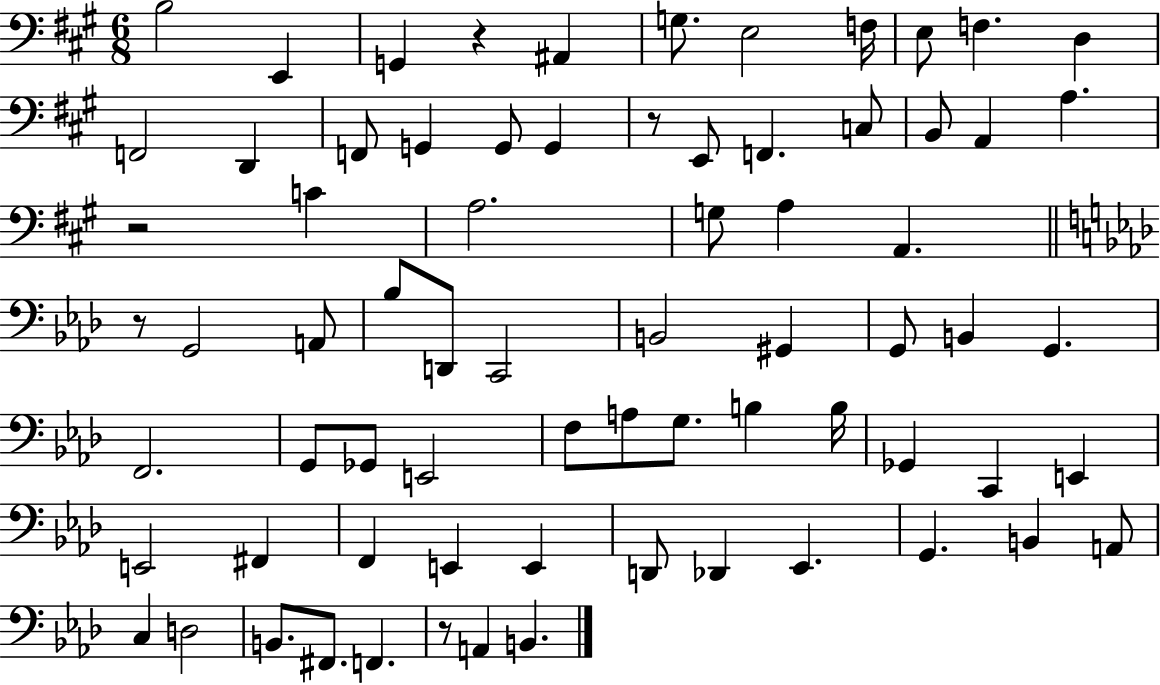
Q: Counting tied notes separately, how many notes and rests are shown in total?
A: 72